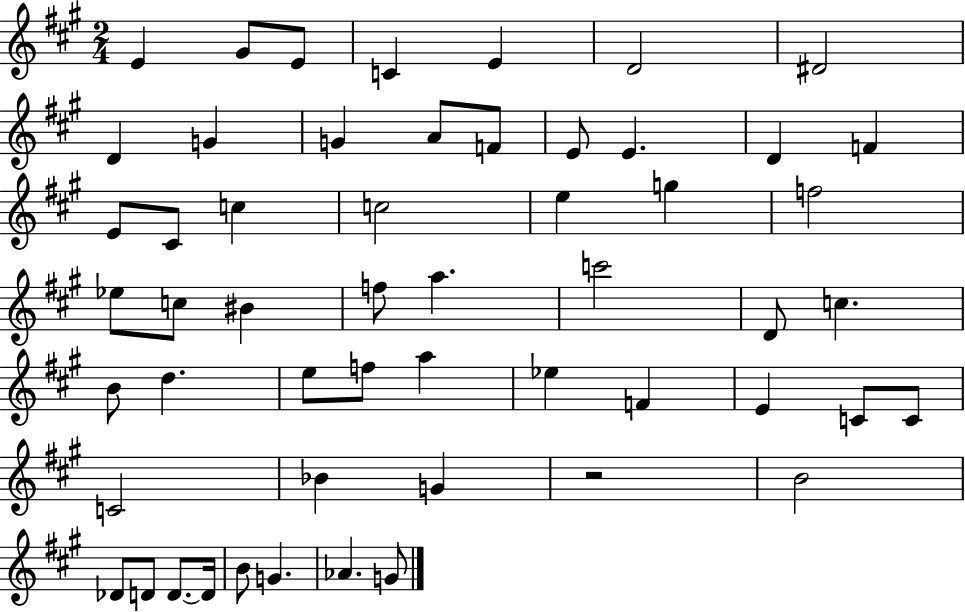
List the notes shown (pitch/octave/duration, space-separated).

E4/q G#4/e E4/e C4/q E4/q D4/h D#4/h D4/q G4/q G4/q A4/e F4/e E4/e E4/q. D4/q F4/q E4/e C#4/e C5/q C5/h E5/q G5/q F5/h Eb5/e C5/e B#4/q F5/e A5/q. C6/h D4/e C5/q. B4/e D5/q. E5/e F5/e A5/q Eb5/q F4/q E4/q C4/e C4/e C4/h Bb4/q G4/q R/h B4/h Db4/e D4/e D4/e. D4/s B4/e G4/q. Ab4/q. G4/e